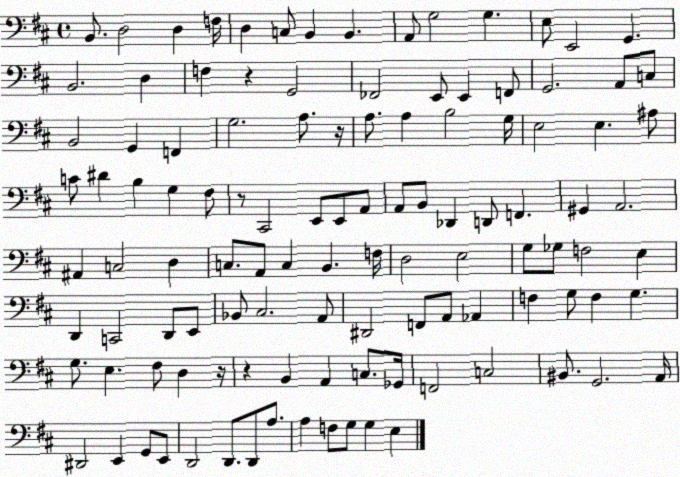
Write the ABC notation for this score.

X:1
T:
M:C
L:1/8
K:D clef=bass
B,,3/2 D,4 D,2 =F,/2 | D,2 =C, B,,2 B,,3 | A,, G,4 G,3 | E, E,,4 G,,3 |
B,,6 D,2 | =F,2 z2 G,,4 | _F,,4 E,, E,,2 =F,, | G,,6 A,, =C, |
B,,4 G,,2 =F,,2 | G,6 A,3/2 z/2 | A,3/2 A,2 B,4 G,/2 | E,4 E,3 ^A, |
=C ^D2 B,2 G,2 F, | z C,,4 E,, E,, A,, | A,, B,, _D,,2 =D,, =F,,3 | ^G,,2 A,,6 |
^A,,2 =C,4 D,2 | =C,3/2 A,, =C,2 B,,3 =F,/2 | D,4 E,4 | G, _G, =F,4 E,2 |
D,,2 =C,,4 D,, E,, | _B,, C,6 A,, | ^D,,4 =F,, A,, _A,,2 | =F,2 G, =F,2 G,3 |
G,3/2 E,3 F, D,2 z/2 | z2 B,,2 A,,2 =C,3/2 _G,,/2 | =F,,4 =C,4 | ^B,,3/2 G,,6 A,,/2 |
^D,,4 E,,2 G,, E,, | D,,4 D,,3/2 D,, A,3/2 | A,2 =F, G, G,2 E,2 |]